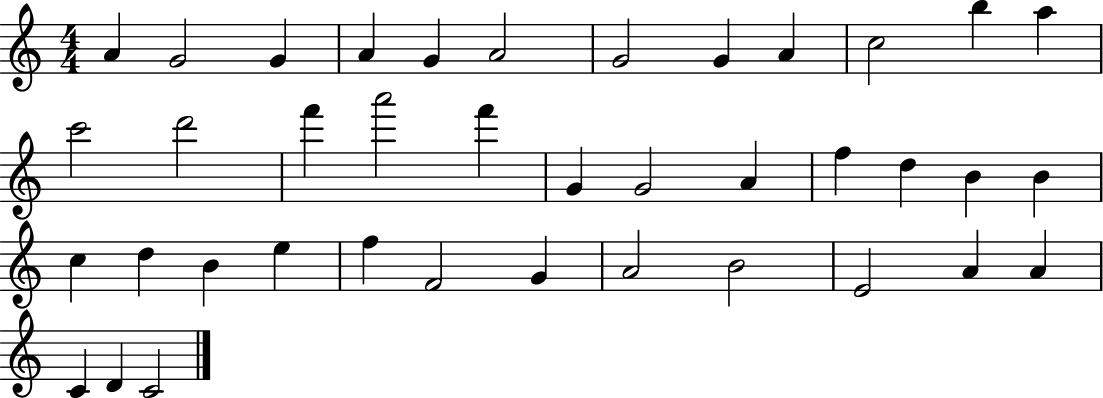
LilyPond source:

{
  \clef treble
  \numericTimeSignature
  \time 4/4
  \key c \major
  a'4 g'2 g'4 | a'4 g'4 a'2 | g'2 g'4 a'4 | c''2 b''4 a''4 | \break c'''2 d'''2 | f'''4 a'''2 f'''4 | g'4 g'2 a'4 | f''4 d''4 b'4 b'4 | \break c''4 d''4 b'4 e''4 | f''4 f'2 g'4 | a'2 b'2 | e'2 a'4 a'4 | \break c'4 d'4 c'2 | \bar "|."
}